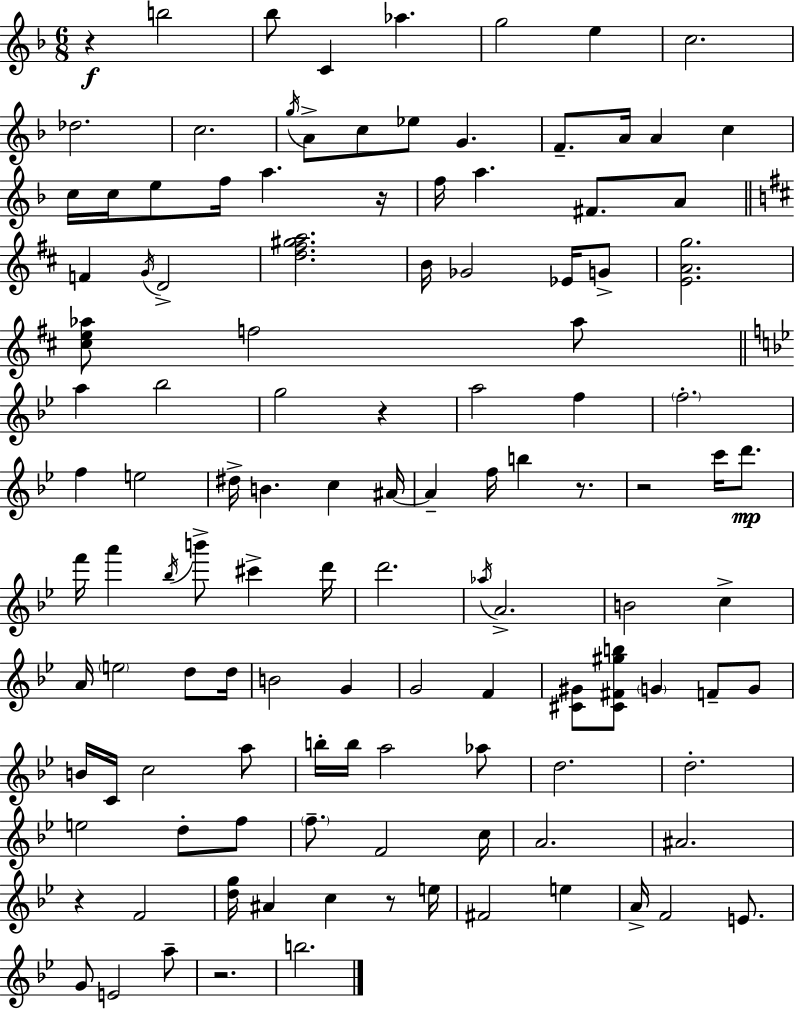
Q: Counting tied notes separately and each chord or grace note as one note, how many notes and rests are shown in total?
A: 120